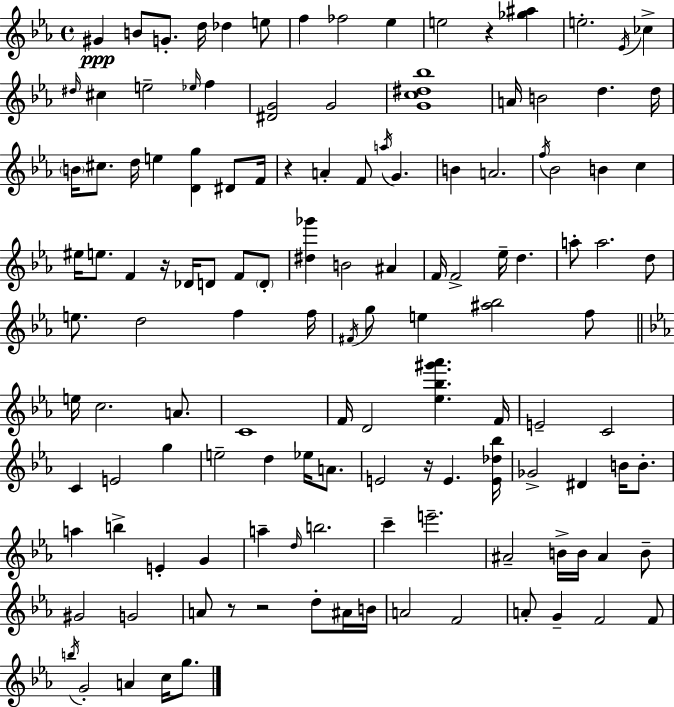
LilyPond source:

{
  \clef treble
  \time 4/4
  \defaultTimeSignature
  \key c \minor
  gis'4\ppp b'8 g'8.-. d''16 des''4 e''8 | f''4 fes''2 ees''4 | e''2 r4 <ges'' ais''>4 | e''2.-. \acciaccatura { ees'16 } ces''4-> | \break \grace { dis''16 } cis''4 e''2-- \grace { ees''16 } f''4 | <dis' g'>2 g'2 | <g' c'' dis'' bes''>1 | a'16 b'2 d''4. d''16 | \break \parenthesize b'16 cis''8. d''16 e''4 <d' g''>4 dis'8 f'16 | r4 a'4-. f'8 \acciaccatura { a''16 } g'4. | b'4 a'2. | \acciaccatura { f''16 } bes'2 b'4 c''4 | \break eis''16 e''8. f'4 r16 des'16 d'8 f'8 \parenthesize d'8-. | <dis'' ges'''>4 b'2 ais'4 | f'16 f'2-> ees''16-- d''4. | a''8-. a''2. d''8 | \break e''8. d''2 f''4 f''16 | \acciaccatura { fis'16 } g''8 e''4 <ais'' bes''>2 f''8 | \bar "||" \break \key ees \major e''16 c''2. a'8. | c'1 | f'16 d'2 <ees'' bes'' gis''' aes'''>4. f'16 | e'2-- c'2 | \break c'4 e'2 g''4 | e''2-- d''4 ees''16 a'8. | e'2 r16 e'4. <e' des'' bes''>16 | ges'2-> dis'4 b'16 b'8.-. | \break a''4 b''4-> e'4-. g'4 | a''4-- \grace { d''16 } b''2. | c'''4-- e'''2.-- | ais'2-- b'16-> b'16 ais'4 b'8-- | \break gis'2 g'2 | a'8 r8 r2 d''8-. ais'16 b'16 | a'2 f'2 | a'8-. g'4-- f'2 f'8 | \break \acciaccatura { b''16 } g'2-. a'4 c''16 g''8. | \bar "|."
}